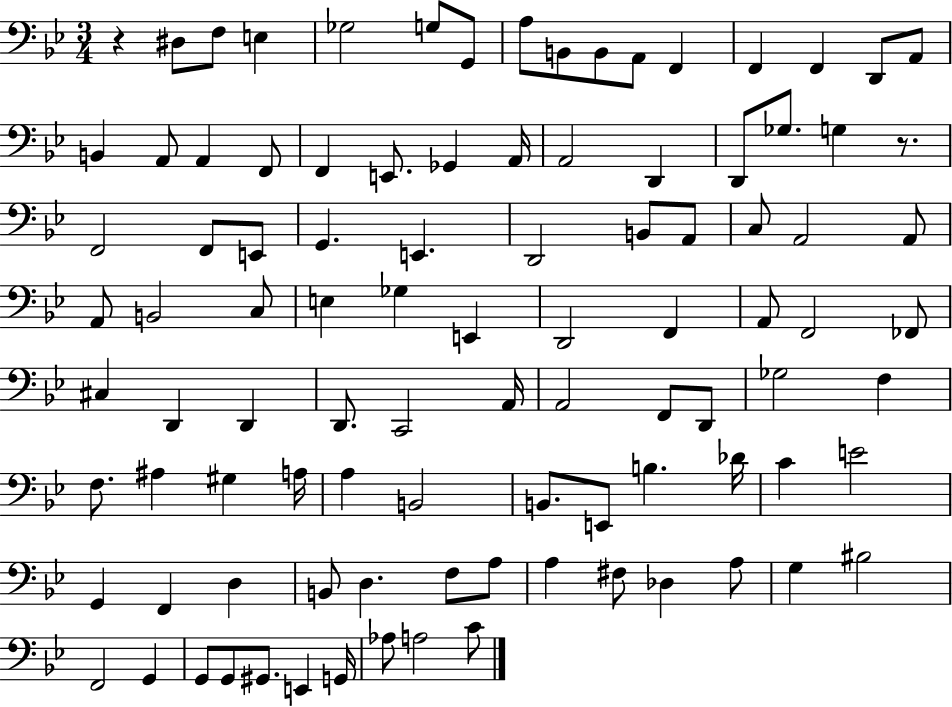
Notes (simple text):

R/q D#3/e F3/e E3/q Gb3/h G3/e G2/e A3/e B2/e B2/e A2/e F2/q F2/q F2/q D2/e A2/e B2/q A2/e A2/q F2/e F2/q E2/e. Gb2/q A2/s A2/h D2/q D2/e Gb3/e. G3/q R/e. F2/h F2/e E2/e G2/q. E2/q. D2/h B2/e A2/e C3/e A2/h A2/e A2/e B2/h C3/e E3/q Gb3/q E2/q D2/h F2/q A2/e F2/h Fb2/e C#3/q D2/q D2/q D2/e. C2/h A2/s A2/h F2/e D2/e Gb3/h F3/q F3/e. A#3/q G#3/q A3/s A3/q B2/h B2/e. E2/e B3/q. Db4/s C4/q E4/h G2/q F2/q D3/q B2/e D3/q. F3/e A3/e A3/q F#3/e Db3/q A3/e G3/q B#3/h F2/h G2/q G2/e G2/e G#2/e. E2/q G2/s Ab3/e A3/h C4/e